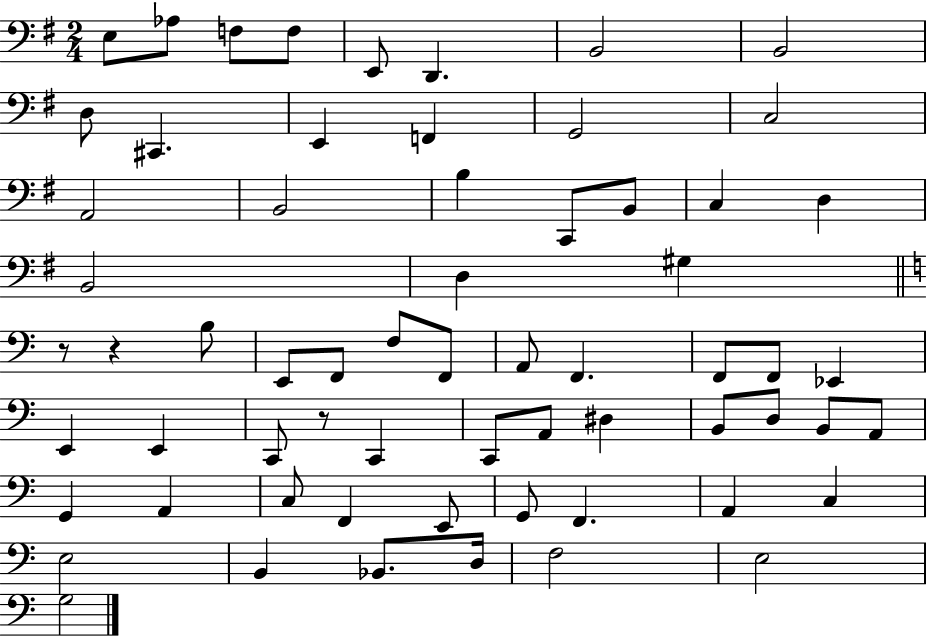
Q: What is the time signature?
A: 2/4